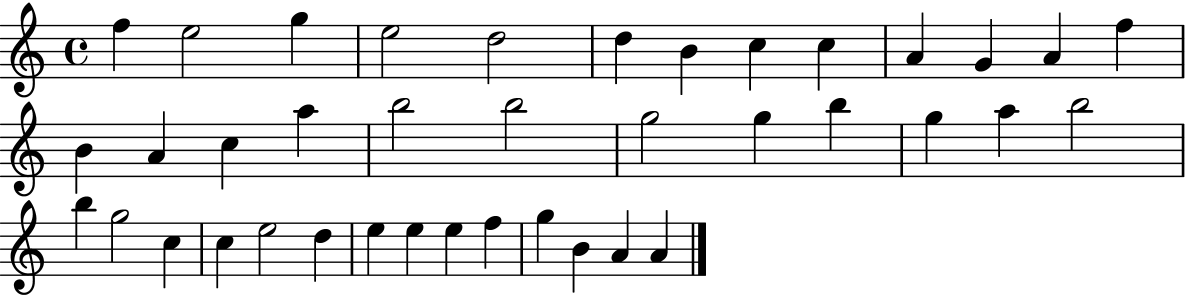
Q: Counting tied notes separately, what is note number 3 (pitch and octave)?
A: G5